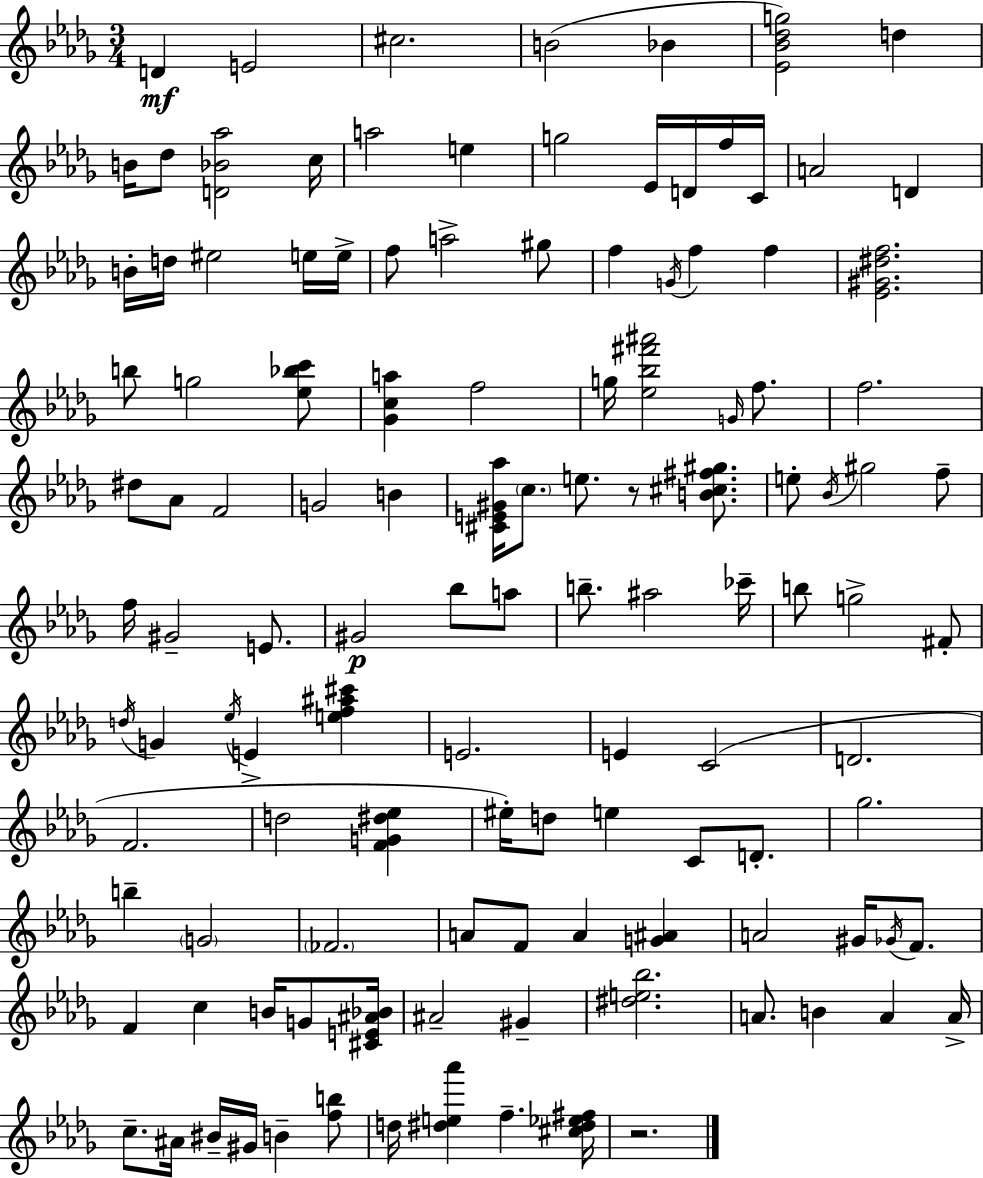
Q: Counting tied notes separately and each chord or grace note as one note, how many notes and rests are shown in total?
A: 121